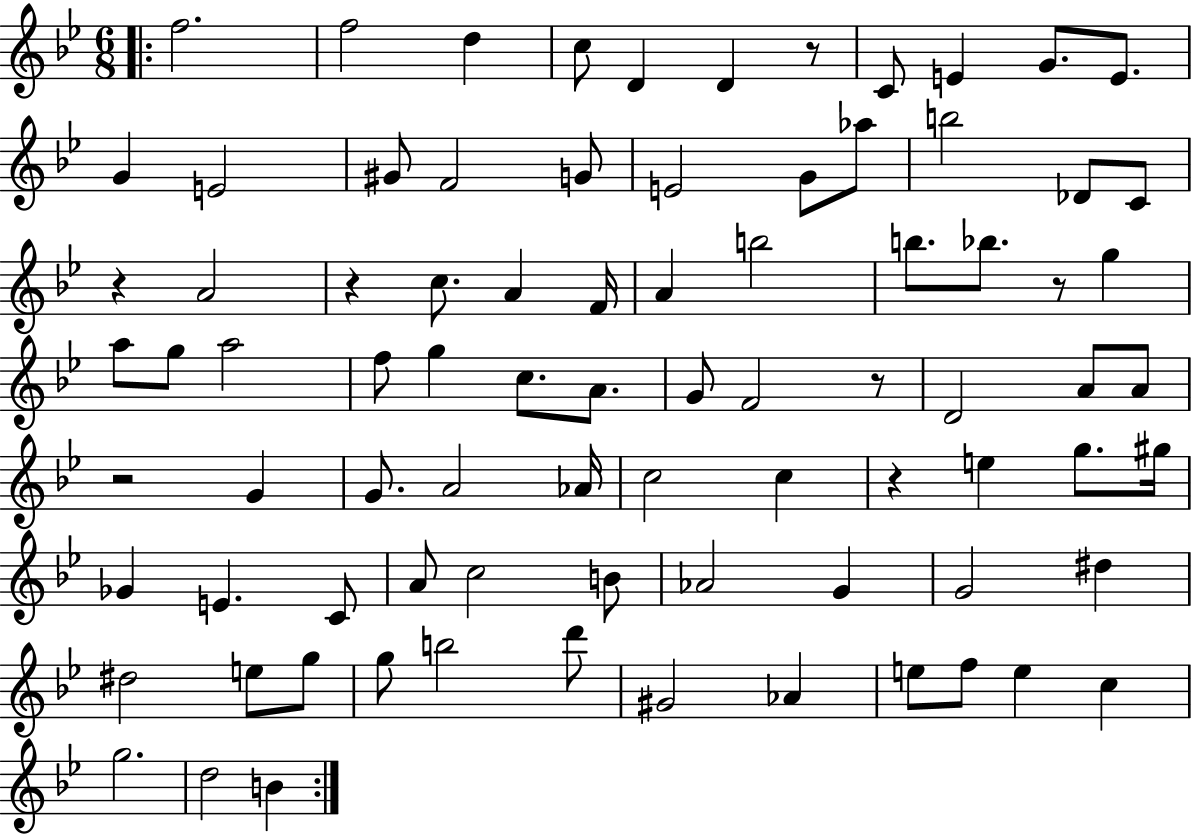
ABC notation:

X:1
T:
M:6/8
L:1/8
K:Bb
|: f6 | f4 d2 | c D2 D2 z | C =E2 G3/2 =E3/2 |
G2 =E4 | ^G F4 =G | =E4 G _a | =b4 _D C |
z2 A4 | z2 c3/2 A2 F/2 | A2 =b4 | =b3/2 _b3/2 z g2 |
a g a4 | f g2 c3/2 A3/2 | G F4 z | D4 A A |
z4 G2 | G3/2 A4 _A/2 | c4 c2 | z2 =e2 g3/2 ^g/2 |
_G2 =E3 C | A c4 =B | _A4 G2 | G4 ^d2 |
^d4 =e g | g =b4 d' | ^G4 _A2 | =e f =e2 c2 |
g6 | d4 =B2 :|